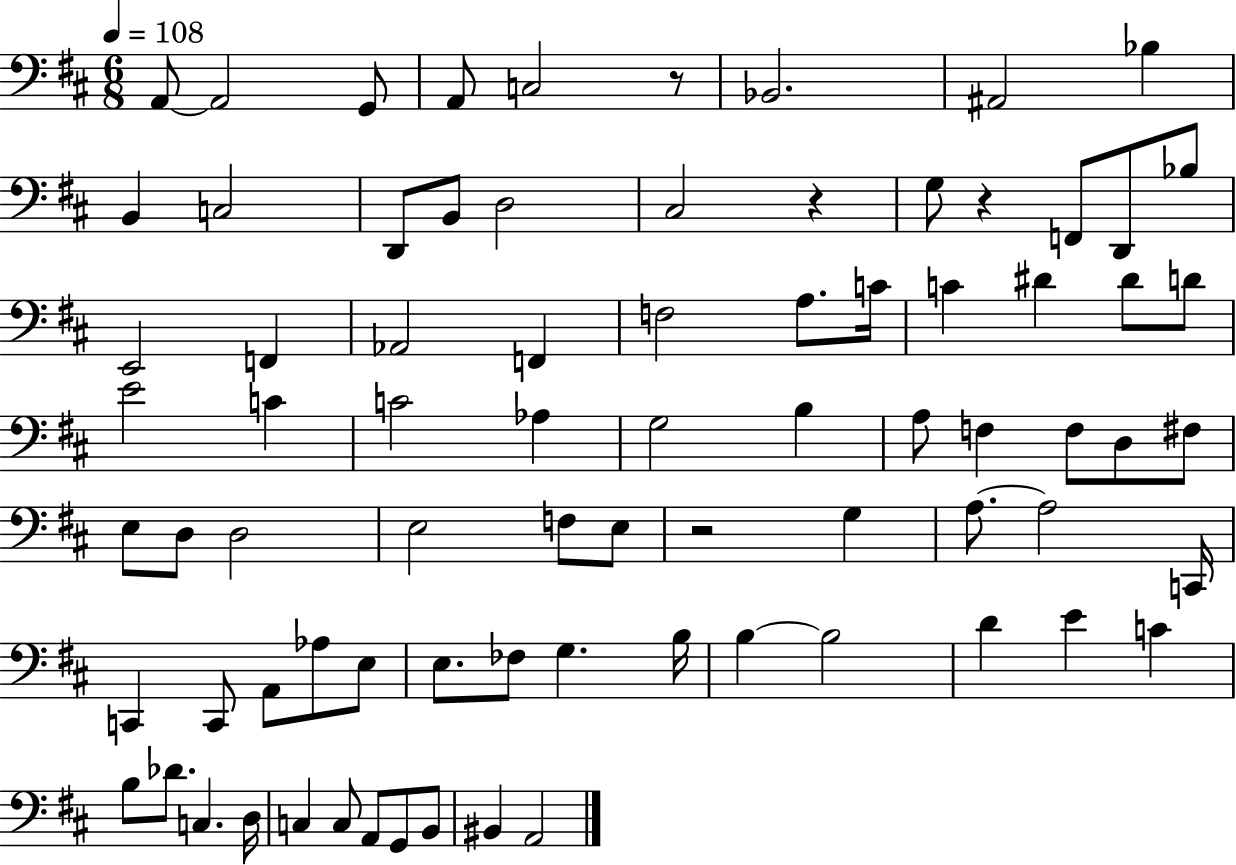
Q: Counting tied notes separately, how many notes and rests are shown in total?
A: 79